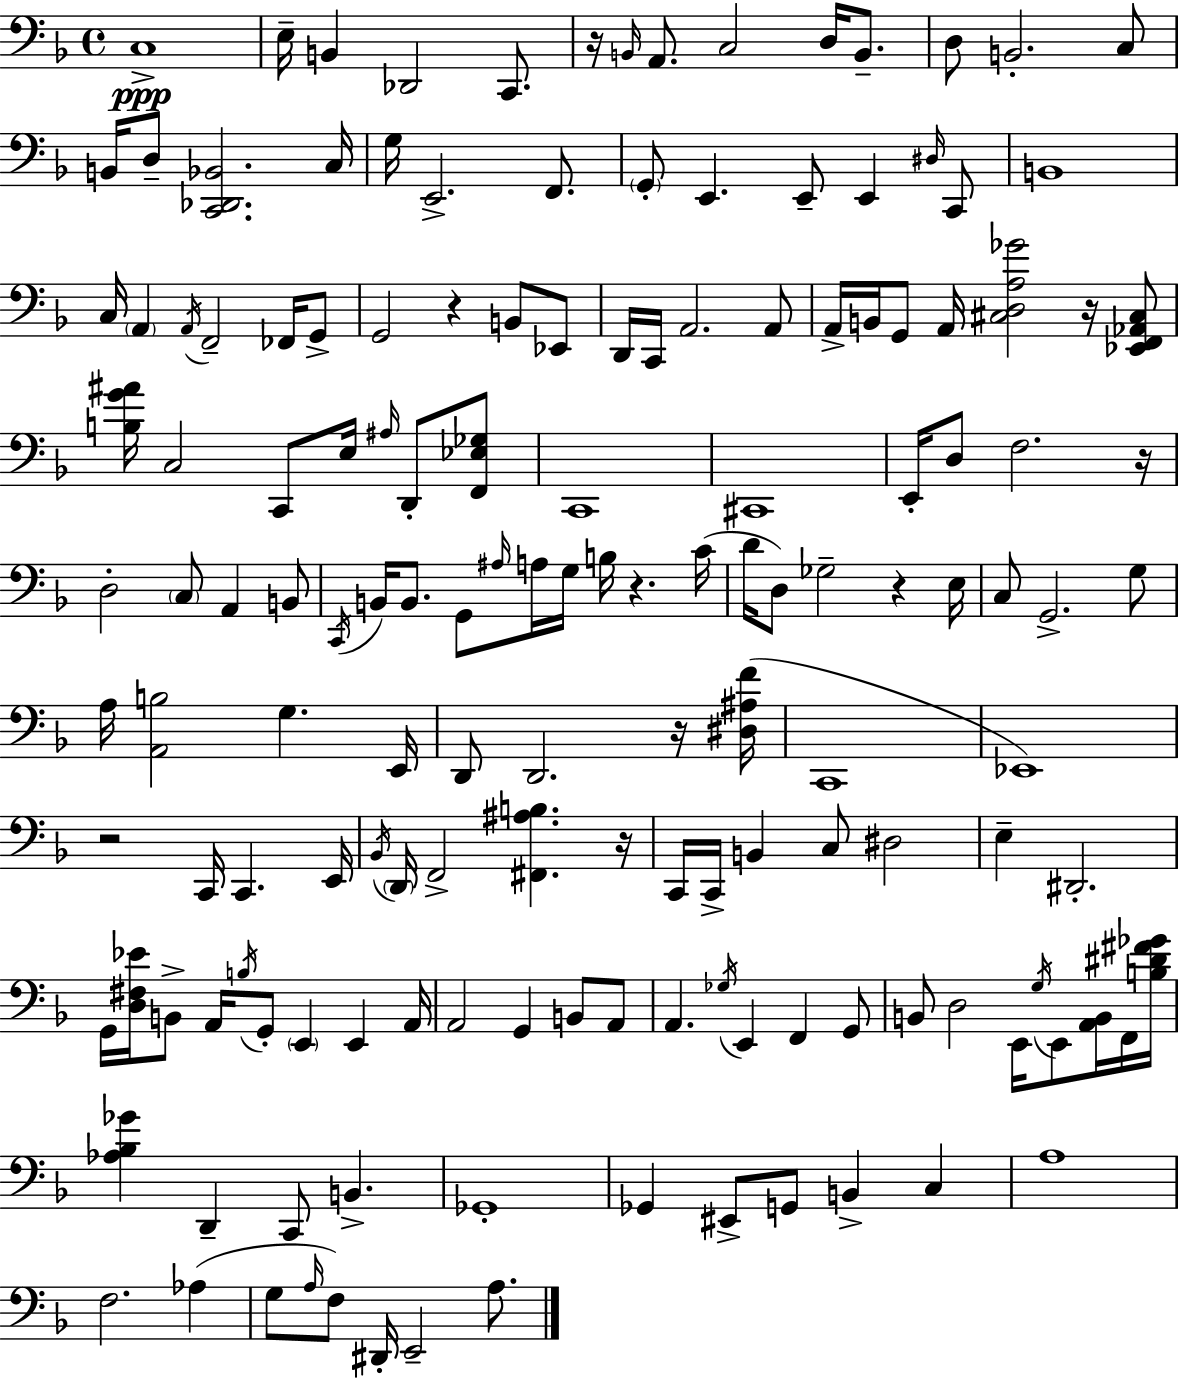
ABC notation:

X:1
T:
M:C
L:1/8
K:Dm clef=bass
!ppp!!accent!C,8 | !tenuto!E,/2 =B,,2 _D,,4 C,,3/2 | z/2 {=B,,/2} A,,3/2 C,4 D,/2 !tenuto!=B,,3/2 | D, .=B,,6 C, |
=B,,/2 !tenuto!D, [C,,_D,,_B,,]6 C,/2 | G,/2 !accent!E,,6 F,,3/2 | .G,, E,,3 !tenuto!E,, E,,2 {^D,/2} C,, | =B,,8 |
C,/2 A,,2 {/A,,/2} !tenuto!F,,4 _F,,/2 !accent!G,, | G,,4 z2 =B,, _E,, | D,,/2 C,,/2 A,,6 A,, | !accent!A,,/2 =B,,/2 G,, A,,/2 [^C,D,A,_G]4 z/2 [_E,,F,,_A,,^C,] |
[=B,G^A]/2 C,4 C,, E,/2 {^A,/2} .D,, [F,,_E,_G,] | C,,8 | ^C,,8 | .E,,/2 D, F,6 z/2 |
.D,4 C, A,,2 =B,, | {/C,,/2} =B,,/2 =B,,3/2 G,, {^A,/2} =A,/2 G,/2 =B,/2 z3 (C/2 | D/2 D,) !tenuto!_G,4 z2 E,/2 | C, !accent!G,,6 G, |
A,/2 [A,,=B,]4 G,3 E,,/2 | D,, D,,6 z/2 ([^D,^A,F]/2 | C,,8 | _E,,8) |
z4 C,,/2 C,,3 E,,/2 | {/B,,/2} D,,/2 !accent!F,,4 [^F,,^A,=B,]3 z/2 | C,,/2 !accent!C,,/2 =B,,2 C, ^D,4 | !tenuto!E,2 .^D,,6 |
G,,/2 [D,^F,_E]/2 !accent!=B,, A,,/2 {/=B,/2} .G,, =E,,2 =E,,2 A,,/2 | A,,4 G,,2 =B,, A,, | A,,3 {/_G,/2} E,,2 F,,2 =G,, | =B,, D,4 E,,/2 {/G,/2} E,, [A,,=B,,]/2 F,,/2 [=B,^D^F_G]/2 |
[_A,B,_G]2 !tenuto!D,,2 C,, !accent!=B,,3 | ._G,,8 | _G,,2 !accent!^E,, =G,, !accent!=B,,2 C,2 | A,8 |
F,6 (_A,2 | G, {A,/2} F,) .^D,,/2 !tenuto!E,,4 A,3/2 |]